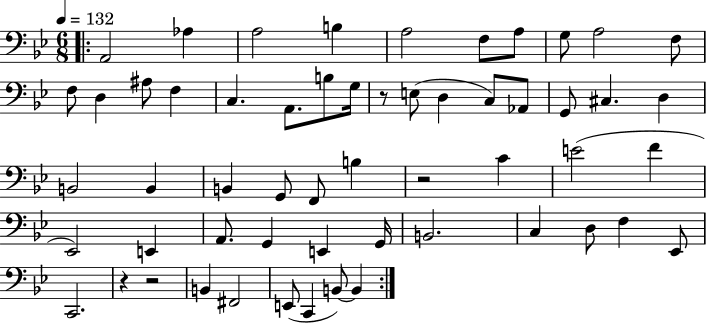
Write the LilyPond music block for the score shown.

{
  \clef bass
  \numericTimeSignature
  \time 6/8
  \key bes \major
  \tempo 4 = 132
  \repeat volta 2 { \bar ".|:" a,2 aes4 | a2 b4 | a2 f8 a8 | g8 a2 f8 | \break f8 d4 ais8 f4 | c4. a,8. b8 g16 | r8 e8( d4 c8) aes,8 | g,8 cis4. d4 | \break b,2 b,4 | b,4 g,8 f,8 b4 | r2 c'4 | e'2( f'4 | \break ees,2) e,4 | a,8. g,4 e,4 g,16 | b,2. | c4 d8 f4 ees,8 | \break c,2. | r4 r2 | b,4 fis,2 | e,8( c,4 b,8~) b,4 | \break }
}